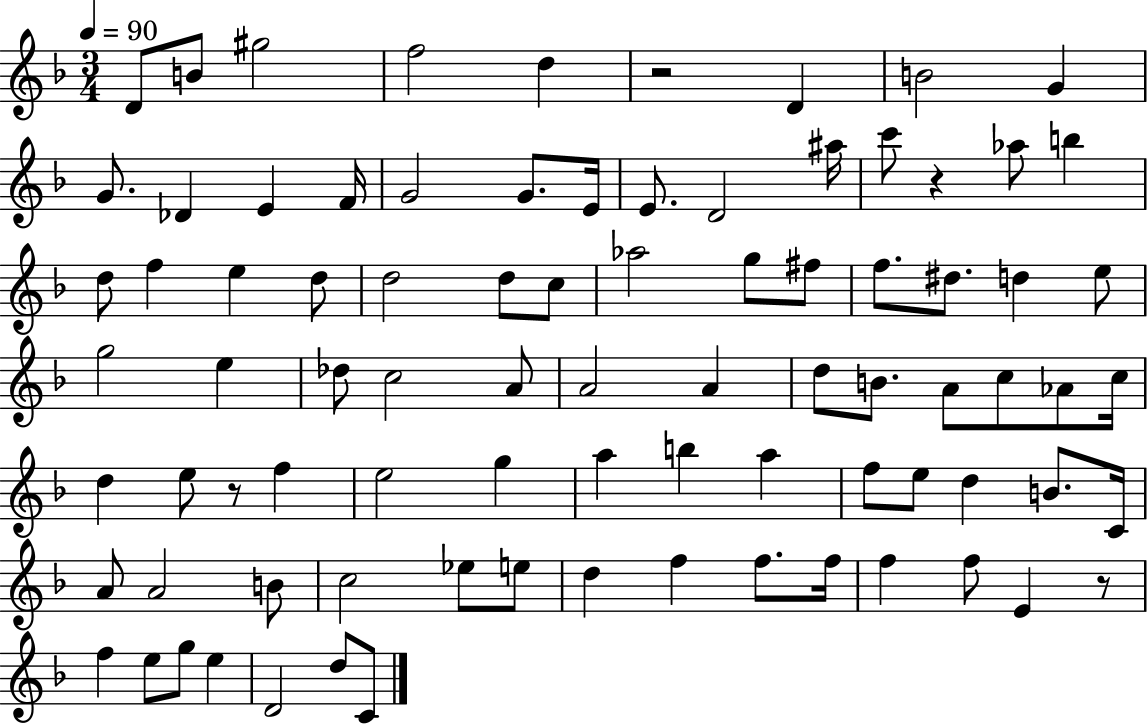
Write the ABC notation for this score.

X:1
T:
M:3/4
L:1/8
Q:1/4=90
K:F
D =B ^g4 | f4 d2 | z4 D2 | =B4 G2 |
G3/2 _D2 E2 F/2 | G4 G3/2 E/2 | E3/2 D4 ^a/2 | c' z2 _a =b2 |
d f2 e2 d | d4 d c | _a4 g ^f | f3/2 ^d3/2 =d2 e |
g4 e2 | _d c4 A | A4 A2 | d =B3/2 A c _A c/2 |
d2 e z f2 | e4 g2 | a2 =b2 a2 | f e d2 =B3/2 C/2 |
A A4 =B | c4 _e =e | d2 f2 f3/2 f/2 | f2 f E2 z |
f2 e g e2 | D4 d C |]